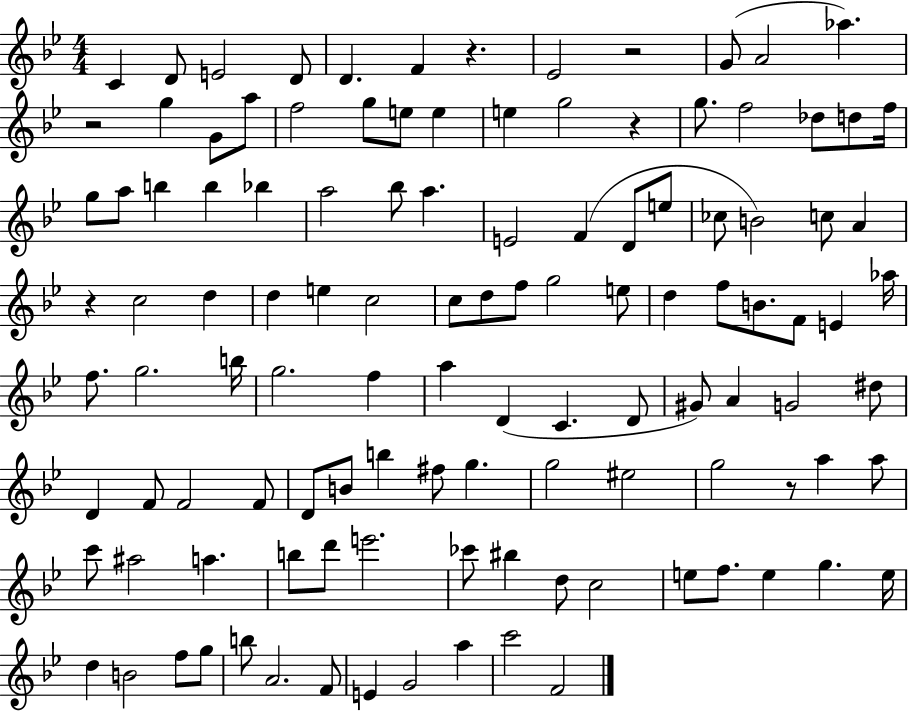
{
  \clef treble
  \numericTimeSignature
  \time 4/4
  \key bes \major
  c'4 d'8 e'2 d'8 | d'4. f'4 r4. | ees'2 r2 | g'8( a'2 aes''4.) | \break r2 g''4 g'8 a''8 | f''2 g''8 e''8 e''4 | e''4 g''2 r4 | g''8. f''2 des''8 d''8 f''16 | \break g''8 a''8 b''4 b''4 bes''4 | a''2 bes''8 a''4. | e'2 f'4( d'8 e''8 | ces''8 b'2) c''8 a'4 | \break r4 c''2 d''4 | d''4 e''4 c''2 | c''8 d''8 f''8 g''2 e''8 | d''4 f''8 b'8. f'8 e'4 aes''16 | \break f''8. g''2. b''16 | g''2. f''4 | a''4 d'4( c'4. d'8 | gis'8) a'4 g'2 dis''8 | \break d'4 f'8 f'2 f'8 | d'8 b'8 b''4 fis''8 g''4. | g''2 eis''2 | g''2 r8 a''4 a''8 | \break c'''8 ais''2 a''4. | b''8 d'''8 e'''2. | ces'''8 bis''4 d''8 c''2 | e''8 f''8. e''4 g''4. e''16 | \break d''4 b'2 f''8 g''8 | b''8 a'2. f'8 | e'4 g'2 a''4 | c'''2 f'2 | \break \bar "|."
}